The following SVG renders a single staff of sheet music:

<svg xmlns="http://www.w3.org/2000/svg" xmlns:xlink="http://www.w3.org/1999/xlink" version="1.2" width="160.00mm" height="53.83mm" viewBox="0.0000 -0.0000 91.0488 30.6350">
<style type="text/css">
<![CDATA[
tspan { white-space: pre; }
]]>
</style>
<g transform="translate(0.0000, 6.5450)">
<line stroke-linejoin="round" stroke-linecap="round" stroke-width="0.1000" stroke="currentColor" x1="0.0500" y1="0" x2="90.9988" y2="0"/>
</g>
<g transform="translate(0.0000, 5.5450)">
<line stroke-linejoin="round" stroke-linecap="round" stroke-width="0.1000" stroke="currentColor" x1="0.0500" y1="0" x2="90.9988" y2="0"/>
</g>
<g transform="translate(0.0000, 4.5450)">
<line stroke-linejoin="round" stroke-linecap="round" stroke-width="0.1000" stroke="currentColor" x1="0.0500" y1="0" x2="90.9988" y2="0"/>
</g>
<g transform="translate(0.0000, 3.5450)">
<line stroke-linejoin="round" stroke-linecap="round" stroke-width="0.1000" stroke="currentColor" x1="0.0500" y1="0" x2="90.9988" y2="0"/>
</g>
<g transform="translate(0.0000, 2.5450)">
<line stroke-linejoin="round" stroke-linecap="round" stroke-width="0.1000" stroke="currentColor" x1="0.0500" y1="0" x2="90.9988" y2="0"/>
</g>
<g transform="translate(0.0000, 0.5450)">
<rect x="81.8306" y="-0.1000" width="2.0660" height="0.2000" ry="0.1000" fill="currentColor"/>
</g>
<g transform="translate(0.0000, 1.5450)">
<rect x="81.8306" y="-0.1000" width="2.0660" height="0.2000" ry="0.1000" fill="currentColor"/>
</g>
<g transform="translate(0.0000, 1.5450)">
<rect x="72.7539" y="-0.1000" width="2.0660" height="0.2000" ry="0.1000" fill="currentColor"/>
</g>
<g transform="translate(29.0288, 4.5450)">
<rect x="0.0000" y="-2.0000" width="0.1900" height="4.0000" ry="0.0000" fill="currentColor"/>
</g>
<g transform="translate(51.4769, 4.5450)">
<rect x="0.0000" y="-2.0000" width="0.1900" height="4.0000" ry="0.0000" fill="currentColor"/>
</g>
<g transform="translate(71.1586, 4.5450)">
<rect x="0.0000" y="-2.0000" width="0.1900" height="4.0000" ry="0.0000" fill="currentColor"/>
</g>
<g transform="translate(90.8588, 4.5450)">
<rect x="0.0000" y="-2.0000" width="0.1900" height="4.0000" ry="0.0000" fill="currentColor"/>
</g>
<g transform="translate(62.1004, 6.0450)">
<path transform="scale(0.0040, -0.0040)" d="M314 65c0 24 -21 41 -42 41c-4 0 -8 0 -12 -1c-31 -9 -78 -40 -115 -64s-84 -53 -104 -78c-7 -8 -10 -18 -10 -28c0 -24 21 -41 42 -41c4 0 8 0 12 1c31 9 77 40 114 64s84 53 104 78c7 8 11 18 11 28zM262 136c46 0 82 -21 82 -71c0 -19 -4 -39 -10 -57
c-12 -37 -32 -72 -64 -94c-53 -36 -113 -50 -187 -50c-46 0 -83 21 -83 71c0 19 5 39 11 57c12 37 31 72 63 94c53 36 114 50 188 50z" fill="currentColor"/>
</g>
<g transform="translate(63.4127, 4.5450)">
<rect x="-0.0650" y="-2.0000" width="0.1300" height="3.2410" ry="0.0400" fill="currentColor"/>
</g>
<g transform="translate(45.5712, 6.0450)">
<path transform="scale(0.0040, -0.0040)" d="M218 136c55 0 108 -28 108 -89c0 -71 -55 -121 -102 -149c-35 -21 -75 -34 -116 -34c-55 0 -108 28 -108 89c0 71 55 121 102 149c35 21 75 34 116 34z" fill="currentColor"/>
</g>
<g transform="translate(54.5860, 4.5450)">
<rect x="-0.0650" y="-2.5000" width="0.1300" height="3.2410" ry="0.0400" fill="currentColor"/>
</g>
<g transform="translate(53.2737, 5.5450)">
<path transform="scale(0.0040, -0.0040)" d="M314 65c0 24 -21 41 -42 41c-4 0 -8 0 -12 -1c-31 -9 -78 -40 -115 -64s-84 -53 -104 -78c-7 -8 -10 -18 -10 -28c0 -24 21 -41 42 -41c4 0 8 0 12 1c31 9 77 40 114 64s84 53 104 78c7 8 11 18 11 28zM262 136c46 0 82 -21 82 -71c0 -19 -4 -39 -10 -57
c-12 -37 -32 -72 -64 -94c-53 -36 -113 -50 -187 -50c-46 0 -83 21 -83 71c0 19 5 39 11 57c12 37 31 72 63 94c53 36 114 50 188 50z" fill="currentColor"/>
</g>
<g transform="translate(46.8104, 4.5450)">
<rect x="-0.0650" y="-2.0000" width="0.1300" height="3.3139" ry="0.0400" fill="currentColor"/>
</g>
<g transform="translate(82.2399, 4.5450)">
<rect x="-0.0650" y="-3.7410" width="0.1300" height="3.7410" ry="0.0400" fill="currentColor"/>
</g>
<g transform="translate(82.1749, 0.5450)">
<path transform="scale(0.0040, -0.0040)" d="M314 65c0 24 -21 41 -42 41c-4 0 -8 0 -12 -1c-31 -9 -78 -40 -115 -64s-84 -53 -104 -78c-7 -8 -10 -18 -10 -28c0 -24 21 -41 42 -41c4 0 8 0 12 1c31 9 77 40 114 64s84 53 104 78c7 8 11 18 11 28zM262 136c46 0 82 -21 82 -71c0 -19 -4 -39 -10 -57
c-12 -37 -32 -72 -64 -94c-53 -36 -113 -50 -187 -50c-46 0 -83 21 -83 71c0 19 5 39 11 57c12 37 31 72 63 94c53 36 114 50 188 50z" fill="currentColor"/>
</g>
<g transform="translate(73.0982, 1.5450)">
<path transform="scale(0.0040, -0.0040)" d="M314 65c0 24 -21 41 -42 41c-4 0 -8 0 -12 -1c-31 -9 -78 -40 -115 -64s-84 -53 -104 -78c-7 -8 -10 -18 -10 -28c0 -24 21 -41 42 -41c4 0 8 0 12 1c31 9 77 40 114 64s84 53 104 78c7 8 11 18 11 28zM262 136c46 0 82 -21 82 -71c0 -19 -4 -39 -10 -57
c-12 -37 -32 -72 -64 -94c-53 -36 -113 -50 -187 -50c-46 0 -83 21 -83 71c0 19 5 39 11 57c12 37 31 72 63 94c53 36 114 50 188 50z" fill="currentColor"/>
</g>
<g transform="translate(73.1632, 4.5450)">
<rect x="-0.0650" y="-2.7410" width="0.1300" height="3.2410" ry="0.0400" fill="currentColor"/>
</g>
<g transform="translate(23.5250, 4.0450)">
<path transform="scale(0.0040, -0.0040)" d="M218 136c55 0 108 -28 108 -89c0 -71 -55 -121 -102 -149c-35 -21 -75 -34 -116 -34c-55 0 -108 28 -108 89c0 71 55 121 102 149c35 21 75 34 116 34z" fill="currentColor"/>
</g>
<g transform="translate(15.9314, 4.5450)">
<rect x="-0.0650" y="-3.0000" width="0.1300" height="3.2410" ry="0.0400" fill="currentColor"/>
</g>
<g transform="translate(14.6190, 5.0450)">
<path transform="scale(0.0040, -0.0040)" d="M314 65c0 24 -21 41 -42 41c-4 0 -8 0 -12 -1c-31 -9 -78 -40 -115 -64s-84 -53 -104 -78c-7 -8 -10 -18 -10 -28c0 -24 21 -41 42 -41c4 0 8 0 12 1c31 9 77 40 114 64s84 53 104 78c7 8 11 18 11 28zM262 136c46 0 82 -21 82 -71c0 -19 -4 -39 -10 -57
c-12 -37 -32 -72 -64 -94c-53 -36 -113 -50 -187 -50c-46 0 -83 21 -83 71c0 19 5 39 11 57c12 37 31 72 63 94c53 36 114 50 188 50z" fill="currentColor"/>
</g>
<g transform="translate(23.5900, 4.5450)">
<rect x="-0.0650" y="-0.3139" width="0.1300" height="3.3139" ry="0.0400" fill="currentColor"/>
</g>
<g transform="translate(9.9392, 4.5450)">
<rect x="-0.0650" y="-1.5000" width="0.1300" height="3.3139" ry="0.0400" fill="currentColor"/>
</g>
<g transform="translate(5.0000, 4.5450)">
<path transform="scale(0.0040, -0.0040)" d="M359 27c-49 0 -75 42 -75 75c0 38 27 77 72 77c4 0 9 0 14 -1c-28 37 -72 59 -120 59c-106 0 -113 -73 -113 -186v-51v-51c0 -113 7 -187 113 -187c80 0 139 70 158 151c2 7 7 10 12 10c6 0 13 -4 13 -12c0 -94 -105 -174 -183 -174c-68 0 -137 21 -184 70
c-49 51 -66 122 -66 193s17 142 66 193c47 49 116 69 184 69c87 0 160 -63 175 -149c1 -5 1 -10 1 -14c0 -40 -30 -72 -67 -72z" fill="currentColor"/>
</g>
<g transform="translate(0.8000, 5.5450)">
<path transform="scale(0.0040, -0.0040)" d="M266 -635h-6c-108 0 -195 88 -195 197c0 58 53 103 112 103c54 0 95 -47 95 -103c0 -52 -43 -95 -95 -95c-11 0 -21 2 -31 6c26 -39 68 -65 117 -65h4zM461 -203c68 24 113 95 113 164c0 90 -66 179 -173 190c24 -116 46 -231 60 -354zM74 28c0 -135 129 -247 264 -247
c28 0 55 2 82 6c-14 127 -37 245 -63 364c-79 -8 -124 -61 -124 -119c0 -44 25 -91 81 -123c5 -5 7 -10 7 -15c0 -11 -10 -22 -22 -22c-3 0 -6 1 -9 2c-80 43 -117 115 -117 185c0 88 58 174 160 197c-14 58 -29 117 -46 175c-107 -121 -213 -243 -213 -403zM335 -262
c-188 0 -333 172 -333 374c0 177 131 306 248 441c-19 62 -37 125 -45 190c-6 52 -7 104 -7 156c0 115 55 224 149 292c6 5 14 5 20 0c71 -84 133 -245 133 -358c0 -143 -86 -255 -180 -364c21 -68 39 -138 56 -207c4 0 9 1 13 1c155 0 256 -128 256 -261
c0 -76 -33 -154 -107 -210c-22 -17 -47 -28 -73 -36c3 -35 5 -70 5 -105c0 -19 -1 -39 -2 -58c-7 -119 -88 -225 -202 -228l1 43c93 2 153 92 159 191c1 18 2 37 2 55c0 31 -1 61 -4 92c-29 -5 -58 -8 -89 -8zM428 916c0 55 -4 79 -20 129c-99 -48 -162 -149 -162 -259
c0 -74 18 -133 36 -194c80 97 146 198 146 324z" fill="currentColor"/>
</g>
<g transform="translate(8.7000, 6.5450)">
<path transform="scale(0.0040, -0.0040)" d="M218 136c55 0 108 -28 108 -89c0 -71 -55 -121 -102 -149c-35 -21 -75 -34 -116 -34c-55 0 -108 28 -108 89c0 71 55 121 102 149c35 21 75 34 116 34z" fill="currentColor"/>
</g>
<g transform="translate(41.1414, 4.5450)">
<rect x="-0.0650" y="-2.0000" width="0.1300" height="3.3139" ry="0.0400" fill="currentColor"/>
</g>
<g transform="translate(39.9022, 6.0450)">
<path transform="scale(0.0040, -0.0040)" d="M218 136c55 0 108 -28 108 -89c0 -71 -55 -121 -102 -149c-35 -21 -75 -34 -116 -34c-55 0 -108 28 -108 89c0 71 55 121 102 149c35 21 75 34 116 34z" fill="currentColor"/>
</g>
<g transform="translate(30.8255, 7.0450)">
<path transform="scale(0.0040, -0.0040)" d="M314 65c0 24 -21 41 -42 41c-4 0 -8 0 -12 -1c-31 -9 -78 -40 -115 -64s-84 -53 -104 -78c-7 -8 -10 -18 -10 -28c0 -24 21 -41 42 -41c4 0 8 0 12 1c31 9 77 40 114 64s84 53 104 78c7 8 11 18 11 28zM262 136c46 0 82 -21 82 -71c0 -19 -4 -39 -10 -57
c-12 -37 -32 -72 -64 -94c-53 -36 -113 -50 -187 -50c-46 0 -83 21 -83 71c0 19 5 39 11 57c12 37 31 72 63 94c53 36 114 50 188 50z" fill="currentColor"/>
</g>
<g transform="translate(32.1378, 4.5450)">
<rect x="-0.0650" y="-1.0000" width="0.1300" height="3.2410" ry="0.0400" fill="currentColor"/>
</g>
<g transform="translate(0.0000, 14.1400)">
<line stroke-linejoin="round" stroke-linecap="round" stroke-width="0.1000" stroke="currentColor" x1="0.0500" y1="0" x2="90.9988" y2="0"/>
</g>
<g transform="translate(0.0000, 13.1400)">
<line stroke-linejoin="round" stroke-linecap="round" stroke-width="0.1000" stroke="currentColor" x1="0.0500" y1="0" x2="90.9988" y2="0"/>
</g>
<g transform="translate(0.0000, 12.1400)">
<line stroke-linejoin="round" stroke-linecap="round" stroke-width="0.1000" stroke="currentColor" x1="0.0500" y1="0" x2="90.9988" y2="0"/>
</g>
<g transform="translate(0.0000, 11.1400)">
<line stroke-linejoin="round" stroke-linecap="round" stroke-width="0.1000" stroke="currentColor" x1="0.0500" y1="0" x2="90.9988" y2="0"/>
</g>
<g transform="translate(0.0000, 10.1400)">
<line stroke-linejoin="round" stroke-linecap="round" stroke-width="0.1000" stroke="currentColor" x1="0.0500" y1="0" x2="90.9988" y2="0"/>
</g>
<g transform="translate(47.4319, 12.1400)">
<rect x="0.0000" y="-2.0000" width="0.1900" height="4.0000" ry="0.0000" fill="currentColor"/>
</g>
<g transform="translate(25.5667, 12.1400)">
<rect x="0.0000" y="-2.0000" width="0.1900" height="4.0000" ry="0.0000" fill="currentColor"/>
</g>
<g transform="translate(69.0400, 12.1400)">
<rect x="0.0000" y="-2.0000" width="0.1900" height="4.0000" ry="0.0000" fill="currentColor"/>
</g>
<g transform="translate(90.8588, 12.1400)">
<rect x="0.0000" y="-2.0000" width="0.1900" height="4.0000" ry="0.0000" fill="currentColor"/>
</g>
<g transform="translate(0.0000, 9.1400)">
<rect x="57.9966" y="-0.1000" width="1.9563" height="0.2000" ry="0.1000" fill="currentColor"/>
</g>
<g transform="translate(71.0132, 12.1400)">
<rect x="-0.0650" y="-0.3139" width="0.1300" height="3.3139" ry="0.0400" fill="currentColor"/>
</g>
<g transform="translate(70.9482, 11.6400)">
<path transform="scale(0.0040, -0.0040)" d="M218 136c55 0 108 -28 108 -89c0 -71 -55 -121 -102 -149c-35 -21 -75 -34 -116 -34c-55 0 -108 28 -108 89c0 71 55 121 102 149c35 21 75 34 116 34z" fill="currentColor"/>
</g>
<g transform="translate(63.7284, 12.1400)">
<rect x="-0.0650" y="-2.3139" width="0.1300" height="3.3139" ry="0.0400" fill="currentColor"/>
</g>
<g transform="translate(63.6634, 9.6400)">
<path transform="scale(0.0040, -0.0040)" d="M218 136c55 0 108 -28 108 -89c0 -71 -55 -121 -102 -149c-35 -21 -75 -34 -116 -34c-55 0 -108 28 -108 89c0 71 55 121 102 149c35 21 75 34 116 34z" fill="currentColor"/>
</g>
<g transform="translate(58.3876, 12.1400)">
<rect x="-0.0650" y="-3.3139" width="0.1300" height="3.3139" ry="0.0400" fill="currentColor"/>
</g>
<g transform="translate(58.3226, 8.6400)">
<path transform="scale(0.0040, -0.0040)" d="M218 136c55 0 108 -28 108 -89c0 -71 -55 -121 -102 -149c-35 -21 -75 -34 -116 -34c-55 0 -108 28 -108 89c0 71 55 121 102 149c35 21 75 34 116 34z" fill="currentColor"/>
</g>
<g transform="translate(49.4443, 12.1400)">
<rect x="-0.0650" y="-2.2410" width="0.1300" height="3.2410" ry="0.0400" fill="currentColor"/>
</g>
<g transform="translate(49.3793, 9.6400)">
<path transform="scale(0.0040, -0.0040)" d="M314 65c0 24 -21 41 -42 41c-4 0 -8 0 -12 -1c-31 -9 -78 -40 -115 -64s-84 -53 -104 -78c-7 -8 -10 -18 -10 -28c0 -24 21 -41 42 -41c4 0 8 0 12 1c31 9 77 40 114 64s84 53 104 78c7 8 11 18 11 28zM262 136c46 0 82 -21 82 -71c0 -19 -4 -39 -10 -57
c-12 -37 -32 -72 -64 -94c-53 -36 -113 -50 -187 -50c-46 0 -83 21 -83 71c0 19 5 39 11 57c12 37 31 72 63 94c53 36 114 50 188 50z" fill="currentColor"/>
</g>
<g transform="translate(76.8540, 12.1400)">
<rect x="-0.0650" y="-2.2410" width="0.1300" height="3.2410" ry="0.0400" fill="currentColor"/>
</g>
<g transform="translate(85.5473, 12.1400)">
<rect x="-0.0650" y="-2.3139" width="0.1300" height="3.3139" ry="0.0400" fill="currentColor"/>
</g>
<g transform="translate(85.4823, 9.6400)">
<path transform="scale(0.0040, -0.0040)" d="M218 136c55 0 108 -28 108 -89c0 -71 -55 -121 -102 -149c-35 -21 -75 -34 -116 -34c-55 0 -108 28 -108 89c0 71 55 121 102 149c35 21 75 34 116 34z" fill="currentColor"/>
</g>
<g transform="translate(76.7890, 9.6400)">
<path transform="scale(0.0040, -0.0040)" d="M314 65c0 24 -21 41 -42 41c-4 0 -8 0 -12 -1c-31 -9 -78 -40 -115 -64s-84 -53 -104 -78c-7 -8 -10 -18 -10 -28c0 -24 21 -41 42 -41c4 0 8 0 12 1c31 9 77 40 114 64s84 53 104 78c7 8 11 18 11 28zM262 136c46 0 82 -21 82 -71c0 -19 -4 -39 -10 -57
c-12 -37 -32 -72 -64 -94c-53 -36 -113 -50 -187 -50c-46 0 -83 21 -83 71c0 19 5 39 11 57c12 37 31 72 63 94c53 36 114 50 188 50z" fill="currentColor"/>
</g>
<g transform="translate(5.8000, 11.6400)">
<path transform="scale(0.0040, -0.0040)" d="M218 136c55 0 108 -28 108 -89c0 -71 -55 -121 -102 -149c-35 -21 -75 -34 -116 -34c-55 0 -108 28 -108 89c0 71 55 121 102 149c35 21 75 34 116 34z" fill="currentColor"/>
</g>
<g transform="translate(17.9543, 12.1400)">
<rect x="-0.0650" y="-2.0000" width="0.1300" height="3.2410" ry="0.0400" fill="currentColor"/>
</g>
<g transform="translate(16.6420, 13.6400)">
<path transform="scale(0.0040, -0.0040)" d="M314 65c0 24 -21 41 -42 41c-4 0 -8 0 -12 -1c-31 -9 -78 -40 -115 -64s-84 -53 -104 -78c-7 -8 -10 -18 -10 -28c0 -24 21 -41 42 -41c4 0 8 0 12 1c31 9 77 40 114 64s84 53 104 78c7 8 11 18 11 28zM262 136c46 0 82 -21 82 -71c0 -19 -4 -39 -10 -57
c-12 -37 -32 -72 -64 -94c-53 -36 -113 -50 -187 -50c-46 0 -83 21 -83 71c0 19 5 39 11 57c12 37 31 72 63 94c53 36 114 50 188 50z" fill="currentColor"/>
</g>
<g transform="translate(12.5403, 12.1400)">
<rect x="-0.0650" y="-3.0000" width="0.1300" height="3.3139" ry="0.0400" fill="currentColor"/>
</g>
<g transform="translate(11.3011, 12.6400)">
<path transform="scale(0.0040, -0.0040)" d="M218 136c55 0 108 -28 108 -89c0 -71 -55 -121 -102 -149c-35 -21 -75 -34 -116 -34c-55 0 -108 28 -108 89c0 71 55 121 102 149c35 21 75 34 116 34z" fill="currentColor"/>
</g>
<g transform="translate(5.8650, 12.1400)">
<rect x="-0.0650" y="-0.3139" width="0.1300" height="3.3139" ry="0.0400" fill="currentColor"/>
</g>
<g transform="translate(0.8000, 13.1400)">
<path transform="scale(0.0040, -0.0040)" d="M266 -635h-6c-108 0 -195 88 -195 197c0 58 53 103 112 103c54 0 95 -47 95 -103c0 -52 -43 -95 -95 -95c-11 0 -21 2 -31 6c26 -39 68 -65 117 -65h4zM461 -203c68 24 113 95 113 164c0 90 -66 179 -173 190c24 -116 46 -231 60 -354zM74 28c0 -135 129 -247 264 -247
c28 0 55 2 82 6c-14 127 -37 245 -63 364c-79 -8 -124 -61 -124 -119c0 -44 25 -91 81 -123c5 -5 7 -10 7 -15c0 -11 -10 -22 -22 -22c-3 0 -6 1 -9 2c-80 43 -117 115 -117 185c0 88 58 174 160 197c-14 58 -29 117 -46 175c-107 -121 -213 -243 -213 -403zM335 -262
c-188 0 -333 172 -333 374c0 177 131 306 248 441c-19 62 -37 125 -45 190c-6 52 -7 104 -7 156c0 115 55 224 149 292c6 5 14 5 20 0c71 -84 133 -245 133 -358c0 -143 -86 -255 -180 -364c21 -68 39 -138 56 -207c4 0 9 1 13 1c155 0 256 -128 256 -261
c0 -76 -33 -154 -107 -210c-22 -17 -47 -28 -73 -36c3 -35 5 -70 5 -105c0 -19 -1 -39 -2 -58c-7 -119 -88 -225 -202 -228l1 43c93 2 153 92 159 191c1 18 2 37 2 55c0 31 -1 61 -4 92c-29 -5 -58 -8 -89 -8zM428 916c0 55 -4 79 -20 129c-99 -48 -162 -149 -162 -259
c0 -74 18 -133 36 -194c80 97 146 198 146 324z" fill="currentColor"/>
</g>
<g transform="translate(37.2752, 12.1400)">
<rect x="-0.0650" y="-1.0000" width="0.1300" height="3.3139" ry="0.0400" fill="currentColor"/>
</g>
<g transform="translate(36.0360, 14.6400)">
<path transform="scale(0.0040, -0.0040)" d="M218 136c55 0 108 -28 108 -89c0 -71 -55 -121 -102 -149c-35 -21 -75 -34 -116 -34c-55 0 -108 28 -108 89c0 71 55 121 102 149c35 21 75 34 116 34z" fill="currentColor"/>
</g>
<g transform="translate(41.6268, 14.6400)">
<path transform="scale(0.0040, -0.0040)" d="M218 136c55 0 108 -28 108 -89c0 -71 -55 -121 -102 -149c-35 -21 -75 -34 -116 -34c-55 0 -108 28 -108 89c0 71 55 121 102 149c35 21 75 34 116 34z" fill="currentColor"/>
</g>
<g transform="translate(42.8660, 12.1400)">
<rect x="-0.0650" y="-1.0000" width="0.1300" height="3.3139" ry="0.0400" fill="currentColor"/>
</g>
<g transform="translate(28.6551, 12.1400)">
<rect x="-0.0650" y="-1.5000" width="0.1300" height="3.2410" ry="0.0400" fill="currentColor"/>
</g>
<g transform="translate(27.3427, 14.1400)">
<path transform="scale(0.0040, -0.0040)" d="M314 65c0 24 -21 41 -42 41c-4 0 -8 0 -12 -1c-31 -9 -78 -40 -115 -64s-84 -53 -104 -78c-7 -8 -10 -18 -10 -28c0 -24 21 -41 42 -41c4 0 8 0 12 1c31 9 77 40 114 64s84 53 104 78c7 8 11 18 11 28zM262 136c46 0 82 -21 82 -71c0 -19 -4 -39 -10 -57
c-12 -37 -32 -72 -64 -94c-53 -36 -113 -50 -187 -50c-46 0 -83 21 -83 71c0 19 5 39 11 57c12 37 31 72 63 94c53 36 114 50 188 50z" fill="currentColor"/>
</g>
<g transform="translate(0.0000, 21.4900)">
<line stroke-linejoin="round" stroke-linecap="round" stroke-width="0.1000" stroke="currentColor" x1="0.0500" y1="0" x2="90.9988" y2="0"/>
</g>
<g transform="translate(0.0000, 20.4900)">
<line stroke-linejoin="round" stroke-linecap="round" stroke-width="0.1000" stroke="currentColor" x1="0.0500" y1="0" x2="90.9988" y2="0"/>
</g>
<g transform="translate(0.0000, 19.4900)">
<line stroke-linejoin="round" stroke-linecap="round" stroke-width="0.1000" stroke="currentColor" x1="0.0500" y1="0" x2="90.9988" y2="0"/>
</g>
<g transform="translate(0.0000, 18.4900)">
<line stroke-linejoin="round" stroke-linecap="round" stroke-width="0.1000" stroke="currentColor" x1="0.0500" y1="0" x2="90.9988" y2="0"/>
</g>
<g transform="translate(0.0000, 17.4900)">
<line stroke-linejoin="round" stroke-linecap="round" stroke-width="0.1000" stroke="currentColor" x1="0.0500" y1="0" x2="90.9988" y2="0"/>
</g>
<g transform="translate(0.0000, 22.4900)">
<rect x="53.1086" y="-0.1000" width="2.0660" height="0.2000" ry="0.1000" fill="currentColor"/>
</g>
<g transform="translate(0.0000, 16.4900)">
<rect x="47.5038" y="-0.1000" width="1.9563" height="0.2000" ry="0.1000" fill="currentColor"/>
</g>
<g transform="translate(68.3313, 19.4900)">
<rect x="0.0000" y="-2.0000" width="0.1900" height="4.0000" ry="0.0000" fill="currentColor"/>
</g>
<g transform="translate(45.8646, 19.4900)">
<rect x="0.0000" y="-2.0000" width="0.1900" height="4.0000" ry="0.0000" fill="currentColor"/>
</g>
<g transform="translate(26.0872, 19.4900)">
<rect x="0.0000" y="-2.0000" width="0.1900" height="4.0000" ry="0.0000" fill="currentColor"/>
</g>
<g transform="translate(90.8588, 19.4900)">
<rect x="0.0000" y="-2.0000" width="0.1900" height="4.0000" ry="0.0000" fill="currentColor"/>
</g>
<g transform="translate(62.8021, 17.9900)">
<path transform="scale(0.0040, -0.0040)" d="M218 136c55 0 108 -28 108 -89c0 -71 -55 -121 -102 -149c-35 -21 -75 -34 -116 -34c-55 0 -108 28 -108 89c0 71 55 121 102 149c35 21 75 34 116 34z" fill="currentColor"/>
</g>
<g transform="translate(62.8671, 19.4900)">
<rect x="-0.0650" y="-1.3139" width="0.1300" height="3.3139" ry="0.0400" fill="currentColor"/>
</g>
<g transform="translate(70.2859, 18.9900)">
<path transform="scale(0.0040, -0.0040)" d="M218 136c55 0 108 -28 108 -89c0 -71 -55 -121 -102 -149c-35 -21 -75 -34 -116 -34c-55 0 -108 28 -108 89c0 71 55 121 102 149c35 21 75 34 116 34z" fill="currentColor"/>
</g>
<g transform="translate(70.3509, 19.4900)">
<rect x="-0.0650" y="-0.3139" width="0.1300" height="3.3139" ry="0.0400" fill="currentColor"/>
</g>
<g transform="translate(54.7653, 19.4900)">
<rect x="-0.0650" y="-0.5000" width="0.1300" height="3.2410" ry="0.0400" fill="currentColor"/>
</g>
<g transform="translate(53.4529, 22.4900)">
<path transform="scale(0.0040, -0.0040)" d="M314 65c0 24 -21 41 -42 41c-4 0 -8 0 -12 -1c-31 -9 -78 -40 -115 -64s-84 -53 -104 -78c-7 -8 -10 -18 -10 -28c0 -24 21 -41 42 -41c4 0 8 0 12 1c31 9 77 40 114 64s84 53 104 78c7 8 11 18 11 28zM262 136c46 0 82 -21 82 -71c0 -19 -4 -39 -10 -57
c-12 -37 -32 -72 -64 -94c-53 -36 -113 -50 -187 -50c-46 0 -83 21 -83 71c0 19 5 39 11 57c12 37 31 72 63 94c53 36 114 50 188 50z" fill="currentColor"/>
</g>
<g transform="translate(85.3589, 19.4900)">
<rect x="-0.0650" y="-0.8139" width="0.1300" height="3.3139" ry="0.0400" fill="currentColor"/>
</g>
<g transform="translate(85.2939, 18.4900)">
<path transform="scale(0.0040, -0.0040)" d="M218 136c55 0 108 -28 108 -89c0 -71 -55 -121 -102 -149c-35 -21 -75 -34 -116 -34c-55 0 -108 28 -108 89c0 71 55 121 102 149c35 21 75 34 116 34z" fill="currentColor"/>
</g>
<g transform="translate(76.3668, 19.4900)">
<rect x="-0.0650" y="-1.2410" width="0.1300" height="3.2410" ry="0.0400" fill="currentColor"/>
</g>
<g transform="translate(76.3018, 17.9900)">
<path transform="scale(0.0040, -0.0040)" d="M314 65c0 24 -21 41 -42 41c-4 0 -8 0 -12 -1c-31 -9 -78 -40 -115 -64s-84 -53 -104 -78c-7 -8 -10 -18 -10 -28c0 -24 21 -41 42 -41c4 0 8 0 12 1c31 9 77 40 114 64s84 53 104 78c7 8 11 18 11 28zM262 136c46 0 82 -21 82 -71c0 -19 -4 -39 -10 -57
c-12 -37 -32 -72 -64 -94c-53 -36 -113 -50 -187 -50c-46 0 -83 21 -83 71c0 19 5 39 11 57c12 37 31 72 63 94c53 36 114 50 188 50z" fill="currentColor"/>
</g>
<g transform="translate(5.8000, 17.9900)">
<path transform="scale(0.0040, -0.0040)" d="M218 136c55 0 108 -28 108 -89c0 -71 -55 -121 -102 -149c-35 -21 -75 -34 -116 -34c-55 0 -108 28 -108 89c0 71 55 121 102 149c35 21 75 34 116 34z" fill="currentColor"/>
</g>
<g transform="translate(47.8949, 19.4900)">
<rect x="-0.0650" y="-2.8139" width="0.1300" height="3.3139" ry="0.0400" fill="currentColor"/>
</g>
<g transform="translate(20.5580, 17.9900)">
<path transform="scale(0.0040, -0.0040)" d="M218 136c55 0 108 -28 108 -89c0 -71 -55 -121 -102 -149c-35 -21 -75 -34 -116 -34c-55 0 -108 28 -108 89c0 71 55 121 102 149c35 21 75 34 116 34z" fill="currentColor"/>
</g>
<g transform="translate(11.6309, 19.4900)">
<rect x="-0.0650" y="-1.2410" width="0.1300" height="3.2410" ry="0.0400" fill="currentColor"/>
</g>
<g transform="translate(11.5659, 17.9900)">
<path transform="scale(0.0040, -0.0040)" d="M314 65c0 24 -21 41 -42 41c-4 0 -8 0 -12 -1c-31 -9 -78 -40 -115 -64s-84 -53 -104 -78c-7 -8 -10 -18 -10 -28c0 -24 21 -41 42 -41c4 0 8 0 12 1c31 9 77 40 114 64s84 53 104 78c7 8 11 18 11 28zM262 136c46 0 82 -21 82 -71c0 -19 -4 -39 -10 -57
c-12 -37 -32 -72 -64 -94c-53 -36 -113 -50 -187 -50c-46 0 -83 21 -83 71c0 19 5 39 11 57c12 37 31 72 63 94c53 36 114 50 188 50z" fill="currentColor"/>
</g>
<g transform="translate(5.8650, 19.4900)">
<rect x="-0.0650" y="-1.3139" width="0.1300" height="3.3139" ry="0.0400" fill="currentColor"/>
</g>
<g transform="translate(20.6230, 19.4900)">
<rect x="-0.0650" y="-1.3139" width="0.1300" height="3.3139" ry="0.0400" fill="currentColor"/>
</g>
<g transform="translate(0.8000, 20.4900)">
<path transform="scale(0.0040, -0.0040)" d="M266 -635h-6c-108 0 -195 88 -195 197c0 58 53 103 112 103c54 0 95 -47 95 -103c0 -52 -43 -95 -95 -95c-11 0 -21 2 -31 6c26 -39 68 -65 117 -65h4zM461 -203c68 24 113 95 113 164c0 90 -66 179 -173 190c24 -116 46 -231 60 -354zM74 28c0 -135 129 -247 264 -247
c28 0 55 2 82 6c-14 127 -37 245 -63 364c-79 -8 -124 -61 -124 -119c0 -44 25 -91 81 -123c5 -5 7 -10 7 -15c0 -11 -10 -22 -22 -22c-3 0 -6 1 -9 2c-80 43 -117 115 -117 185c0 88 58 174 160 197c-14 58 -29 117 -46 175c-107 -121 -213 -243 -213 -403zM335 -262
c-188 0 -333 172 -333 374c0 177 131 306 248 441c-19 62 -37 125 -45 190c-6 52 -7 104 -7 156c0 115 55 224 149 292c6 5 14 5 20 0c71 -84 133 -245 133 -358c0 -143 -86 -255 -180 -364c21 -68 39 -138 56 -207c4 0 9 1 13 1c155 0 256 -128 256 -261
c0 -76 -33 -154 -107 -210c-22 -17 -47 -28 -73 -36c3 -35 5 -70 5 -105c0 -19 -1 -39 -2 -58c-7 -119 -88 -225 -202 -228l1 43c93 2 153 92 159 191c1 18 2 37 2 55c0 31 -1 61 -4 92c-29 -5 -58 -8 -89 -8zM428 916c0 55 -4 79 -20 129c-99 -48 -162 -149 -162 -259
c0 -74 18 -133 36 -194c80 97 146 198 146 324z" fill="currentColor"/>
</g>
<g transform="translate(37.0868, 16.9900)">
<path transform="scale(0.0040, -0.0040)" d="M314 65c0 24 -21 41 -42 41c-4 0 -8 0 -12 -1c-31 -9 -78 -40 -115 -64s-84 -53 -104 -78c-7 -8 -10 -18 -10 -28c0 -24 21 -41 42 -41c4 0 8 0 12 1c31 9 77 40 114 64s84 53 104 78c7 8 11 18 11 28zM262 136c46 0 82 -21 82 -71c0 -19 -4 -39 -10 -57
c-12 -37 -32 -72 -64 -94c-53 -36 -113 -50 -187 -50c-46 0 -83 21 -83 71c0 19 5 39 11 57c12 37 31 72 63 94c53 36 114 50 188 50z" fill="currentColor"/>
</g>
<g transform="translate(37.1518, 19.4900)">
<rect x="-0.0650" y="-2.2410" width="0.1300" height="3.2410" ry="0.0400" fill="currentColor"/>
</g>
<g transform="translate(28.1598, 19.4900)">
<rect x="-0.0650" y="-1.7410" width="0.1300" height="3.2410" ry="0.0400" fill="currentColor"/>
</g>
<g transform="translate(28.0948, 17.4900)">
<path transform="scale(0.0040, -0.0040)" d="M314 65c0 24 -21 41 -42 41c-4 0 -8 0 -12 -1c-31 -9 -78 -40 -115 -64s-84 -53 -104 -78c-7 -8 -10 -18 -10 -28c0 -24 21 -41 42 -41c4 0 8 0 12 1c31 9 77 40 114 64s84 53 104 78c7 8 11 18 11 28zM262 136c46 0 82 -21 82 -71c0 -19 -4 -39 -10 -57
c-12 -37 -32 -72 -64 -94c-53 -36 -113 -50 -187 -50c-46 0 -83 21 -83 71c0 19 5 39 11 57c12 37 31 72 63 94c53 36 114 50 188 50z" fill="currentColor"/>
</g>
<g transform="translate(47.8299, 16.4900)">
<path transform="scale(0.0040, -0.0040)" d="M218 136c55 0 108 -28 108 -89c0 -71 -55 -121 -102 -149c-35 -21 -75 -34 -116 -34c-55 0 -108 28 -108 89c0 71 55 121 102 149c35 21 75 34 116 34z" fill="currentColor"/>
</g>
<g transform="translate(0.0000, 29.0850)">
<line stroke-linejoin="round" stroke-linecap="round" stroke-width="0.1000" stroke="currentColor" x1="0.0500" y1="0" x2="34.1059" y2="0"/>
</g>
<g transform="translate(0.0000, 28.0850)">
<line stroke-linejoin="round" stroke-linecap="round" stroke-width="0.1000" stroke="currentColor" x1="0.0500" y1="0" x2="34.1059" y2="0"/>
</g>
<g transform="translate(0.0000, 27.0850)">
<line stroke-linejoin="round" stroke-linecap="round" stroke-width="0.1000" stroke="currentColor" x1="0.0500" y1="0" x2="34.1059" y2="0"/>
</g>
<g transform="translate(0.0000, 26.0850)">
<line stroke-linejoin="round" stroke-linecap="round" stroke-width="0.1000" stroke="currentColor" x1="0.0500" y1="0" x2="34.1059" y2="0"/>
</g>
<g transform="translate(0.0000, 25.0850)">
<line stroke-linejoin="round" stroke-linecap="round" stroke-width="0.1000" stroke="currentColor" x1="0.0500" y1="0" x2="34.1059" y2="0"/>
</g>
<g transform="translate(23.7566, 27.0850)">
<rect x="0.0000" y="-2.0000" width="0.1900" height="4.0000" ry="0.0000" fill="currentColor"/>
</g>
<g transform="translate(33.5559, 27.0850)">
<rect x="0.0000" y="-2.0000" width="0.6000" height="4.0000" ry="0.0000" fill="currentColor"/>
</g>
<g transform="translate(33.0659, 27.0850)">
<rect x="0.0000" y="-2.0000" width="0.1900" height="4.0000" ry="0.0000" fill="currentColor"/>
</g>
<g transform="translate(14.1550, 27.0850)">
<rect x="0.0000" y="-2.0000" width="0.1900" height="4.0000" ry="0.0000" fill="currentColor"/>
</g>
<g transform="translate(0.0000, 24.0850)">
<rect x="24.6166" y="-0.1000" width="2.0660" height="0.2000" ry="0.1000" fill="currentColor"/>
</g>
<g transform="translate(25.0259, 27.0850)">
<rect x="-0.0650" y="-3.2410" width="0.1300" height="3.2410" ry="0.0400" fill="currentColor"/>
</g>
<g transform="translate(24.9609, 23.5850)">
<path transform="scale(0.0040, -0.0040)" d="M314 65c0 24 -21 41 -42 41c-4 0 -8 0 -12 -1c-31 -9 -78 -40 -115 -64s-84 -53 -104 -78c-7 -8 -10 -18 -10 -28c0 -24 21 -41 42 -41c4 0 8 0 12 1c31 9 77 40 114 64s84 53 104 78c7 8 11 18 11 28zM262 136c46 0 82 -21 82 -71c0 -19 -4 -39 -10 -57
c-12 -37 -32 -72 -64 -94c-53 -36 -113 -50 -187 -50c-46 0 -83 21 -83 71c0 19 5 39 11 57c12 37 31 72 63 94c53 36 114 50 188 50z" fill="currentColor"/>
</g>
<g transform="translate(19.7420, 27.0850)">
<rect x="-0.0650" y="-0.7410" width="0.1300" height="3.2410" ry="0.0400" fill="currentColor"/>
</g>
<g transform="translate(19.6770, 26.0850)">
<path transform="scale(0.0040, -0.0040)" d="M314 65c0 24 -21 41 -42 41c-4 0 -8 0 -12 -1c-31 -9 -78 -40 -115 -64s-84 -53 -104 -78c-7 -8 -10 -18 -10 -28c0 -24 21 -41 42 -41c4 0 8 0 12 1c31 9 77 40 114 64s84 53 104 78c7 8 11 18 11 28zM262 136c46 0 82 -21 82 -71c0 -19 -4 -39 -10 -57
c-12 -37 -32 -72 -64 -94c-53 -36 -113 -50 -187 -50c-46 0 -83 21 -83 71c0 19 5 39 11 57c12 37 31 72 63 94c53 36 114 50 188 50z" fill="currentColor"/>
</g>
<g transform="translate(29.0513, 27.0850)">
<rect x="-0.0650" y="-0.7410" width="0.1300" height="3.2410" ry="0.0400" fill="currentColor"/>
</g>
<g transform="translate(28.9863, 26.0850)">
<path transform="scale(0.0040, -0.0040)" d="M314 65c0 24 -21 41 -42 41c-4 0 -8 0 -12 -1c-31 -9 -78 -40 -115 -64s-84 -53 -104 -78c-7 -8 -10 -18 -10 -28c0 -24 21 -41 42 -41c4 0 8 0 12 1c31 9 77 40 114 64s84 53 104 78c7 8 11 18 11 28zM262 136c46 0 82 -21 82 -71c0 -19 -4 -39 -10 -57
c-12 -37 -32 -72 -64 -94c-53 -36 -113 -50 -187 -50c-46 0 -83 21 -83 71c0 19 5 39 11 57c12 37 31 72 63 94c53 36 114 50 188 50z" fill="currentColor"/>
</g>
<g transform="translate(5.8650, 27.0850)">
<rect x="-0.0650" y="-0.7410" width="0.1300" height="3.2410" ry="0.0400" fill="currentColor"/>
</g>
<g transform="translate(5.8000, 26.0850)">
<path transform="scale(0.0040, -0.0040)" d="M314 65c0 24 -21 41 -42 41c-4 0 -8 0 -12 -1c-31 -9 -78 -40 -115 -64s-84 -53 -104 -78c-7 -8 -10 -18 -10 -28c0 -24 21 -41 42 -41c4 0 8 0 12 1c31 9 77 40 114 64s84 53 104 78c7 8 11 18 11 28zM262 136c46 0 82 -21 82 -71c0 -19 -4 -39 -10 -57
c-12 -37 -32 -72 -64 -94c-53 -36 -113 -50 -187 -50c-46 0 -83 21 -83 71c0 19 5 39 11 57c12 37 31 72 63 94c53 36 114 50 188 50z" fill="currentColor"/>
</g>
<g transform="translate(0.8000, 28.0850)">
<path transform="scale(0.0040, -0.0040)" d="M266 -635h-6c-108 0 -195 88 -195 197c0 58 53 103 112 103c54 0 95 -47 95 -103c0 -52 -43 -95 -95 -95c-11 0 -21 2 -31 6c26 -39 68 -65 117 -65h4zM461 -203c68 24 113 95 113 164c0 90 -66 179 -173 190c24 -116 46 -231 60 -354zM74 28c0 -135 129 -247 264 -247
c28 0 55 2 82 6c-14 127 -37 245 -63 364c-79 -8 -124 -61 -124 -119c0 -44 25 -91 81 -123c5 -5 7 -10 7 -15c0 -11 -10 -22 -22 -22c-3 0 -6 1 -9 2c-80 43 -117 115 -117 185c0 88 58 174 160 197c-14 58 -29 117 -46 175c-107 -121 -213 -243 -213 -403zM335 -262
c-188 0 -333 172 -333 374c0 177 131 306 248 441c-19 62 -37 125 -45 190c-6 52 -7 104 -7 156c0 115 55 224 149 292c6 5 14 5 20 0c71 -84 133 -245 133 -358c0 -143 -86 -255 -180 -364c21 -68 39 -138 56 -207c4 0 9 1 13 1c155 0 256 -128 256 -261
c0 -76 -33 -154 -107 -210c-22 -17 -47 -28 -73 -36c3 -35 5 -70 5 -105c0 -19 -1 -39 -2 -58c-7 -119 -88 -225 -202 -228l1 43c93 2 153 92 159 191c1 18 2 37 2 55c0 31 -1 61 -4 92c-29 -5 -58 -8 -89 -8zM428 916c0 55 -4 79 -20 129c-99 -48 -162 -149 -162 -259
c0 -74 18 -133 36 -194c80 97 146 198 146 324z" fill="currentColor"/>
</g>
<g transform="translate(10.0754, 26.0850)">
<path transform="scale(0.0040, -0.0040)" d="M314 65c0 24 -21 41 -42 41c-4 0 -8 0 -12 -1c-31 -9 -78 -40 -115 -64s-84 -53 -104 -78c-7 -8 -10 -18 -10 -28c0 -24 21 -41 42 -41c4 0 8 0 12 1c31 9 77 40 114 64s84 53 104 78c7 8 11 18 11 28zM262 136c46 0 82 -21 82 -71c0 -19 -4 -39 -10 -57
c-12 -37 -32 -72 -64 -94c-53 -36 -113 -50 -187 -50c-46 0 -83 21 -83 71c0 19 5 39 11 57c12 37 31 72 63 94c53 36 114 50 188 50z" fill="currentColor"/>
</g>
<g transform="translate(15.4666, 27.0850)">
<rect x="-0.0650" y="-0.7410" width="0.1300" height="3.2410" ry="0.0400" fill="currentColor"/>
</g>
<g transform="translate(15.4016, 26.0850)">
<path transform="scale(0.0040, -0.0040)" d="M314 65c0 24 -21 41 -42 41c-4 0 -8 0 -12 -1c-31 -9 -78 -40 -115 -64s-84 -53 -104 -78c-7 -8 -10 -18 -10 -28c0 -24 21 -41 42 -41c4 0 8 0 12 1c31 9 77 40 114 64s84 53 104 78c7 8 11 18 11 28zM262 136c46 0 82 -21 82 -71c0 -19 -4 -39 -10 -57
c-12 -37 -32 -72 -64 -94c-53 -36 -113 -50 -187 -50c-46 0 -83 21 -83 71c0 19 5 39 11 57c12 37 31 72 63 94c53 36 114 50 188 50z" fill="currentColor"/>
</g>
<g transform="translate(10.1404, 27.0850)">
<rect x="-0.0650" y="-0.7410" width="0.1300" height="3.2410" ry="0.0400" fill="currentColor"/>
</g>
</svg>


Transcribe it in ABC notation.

X:1
T:
M:C
L:1/8
K:C
E2 A4 c2 | D4 F2 F2 | G4 F4 | a4 c'4 |
c2 A2 F4 | E4 D2 D2 | g4 b2 g2 | c2 g4 g2 |
e2 e4 e2 | f4 g4 | a2 C4 e2 | c2 e4 d2 |
d4 d4 | d4 d4 | b4 d4 |]